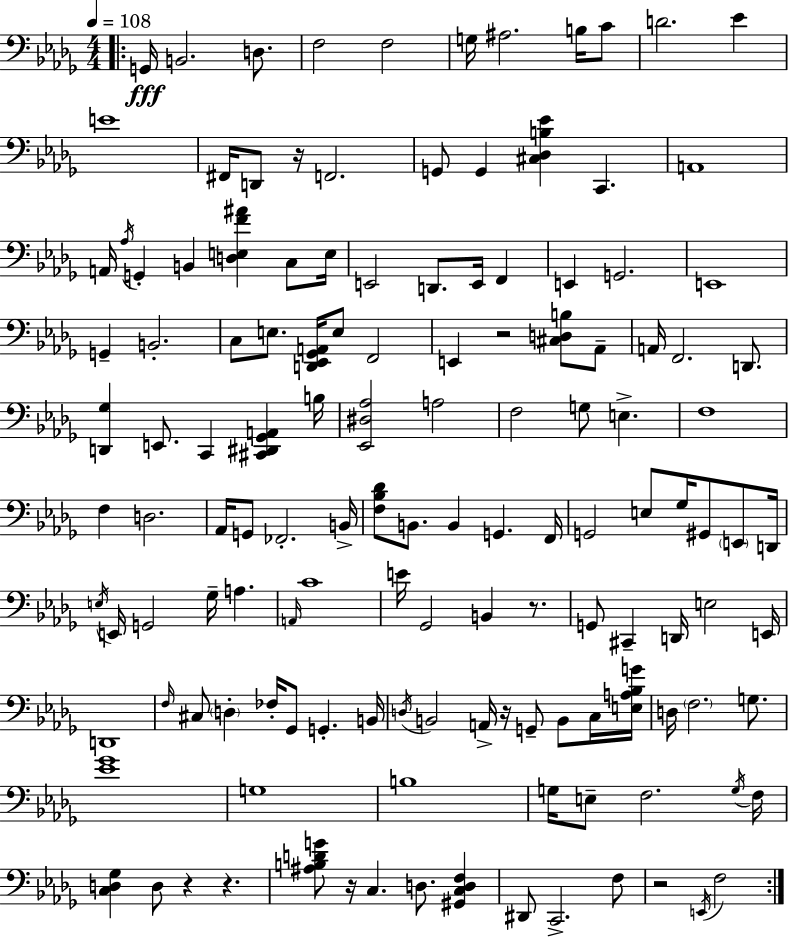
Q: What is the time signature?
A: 4/4